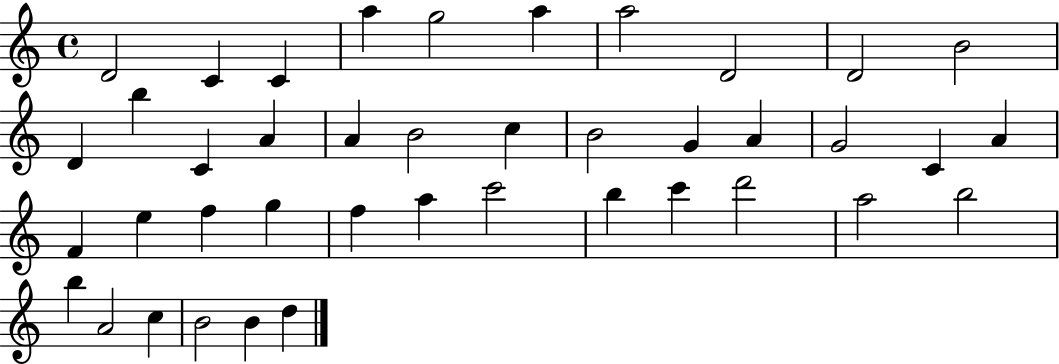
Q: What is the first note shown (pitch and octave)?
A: D4